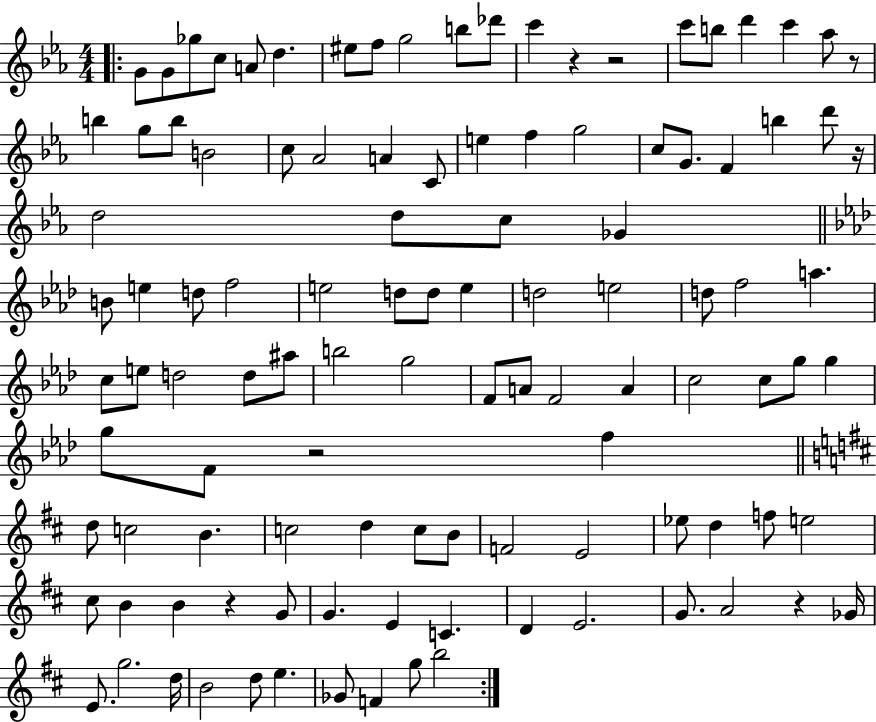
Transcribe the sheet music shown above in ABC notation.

X:1
T:
M:4/4
L:1/8
K:Eb
|: G G _g c =A d3 | ^e f g4 =b _d' | c'2 z2 z4 | c' =b d'2 c'2 a z |
=b2 g =b =B4 | c A4 =A2 C | =e2 f2 g4 | c G3/2 F2 =b2 d' z/2 |
d4 d c _G2 ||
K:Ab
=B =e2 =d f4 | =e4 =d =d =e2 | =d4 =e4 | =d f4 =a3 |
c =e =d4 =d ^a | =b4 g4 | F =A F4 =A2 | c4 c g g2 |
g F z4 f2 ||
K:Bm
d =c4 B3 | =c4 d2 =c B | =F4 E4 | _e d2 =f =e4 |
c B2 B2 z2 G | G3 E2 =C3 | D2 E6 | G3/2 A4 z2 _G/2 |
E3/2 g6 d/2 | B4 d e3 | _G =F2 =g b4 :|